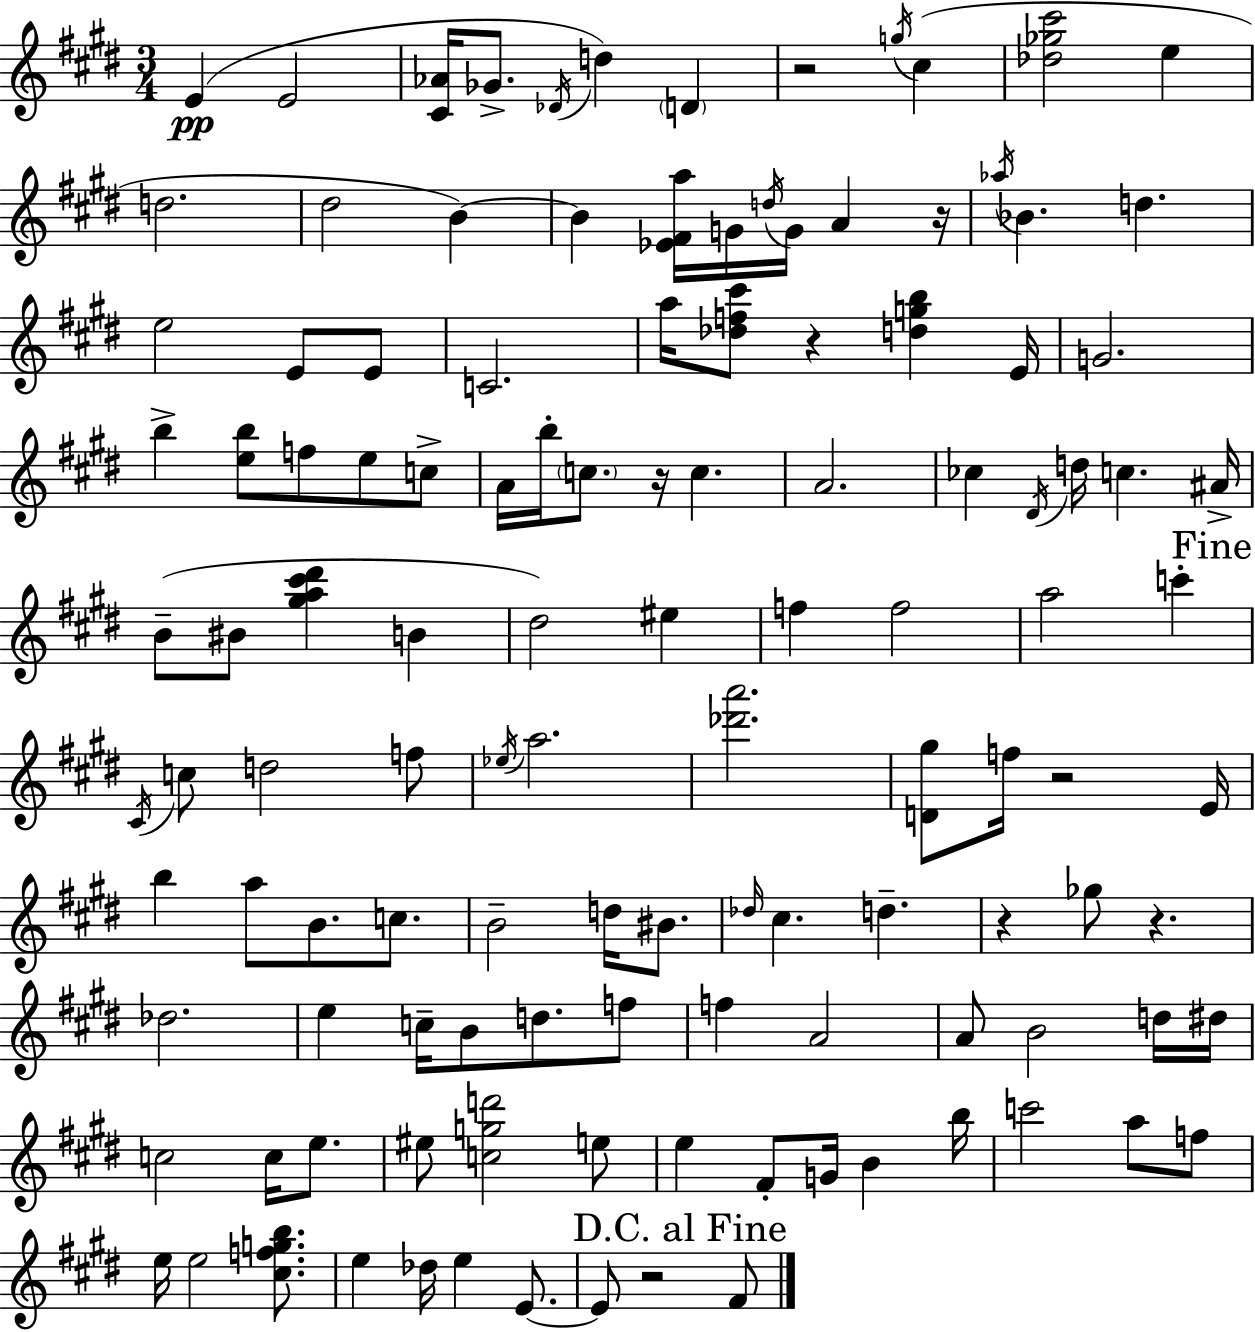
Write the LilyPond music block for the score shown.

{
  \clef treble
  \numericTimeSignature
  \time 3/4
  \key e \major
  e'4(\pp e'2 | <cis' aes'>16 ges'8.-> \acciaccatura { des'16 } d''4) \parenthesize d'4 | r2 \acciaccatura { g''16 } cis''4( | <des'' ges'' cis'''>2 e''4 | \break d''2. | dis''2 b'4~) | b'4 <ees' fis' a''>16 g'16 \acciaccatura { d''16 } g'16 a'4 r16 | \acciaccatura { aes''16 } bes'4. d''4. | \break e''2 e'8 e'8 | c'2. | a''16 <des'' f'' cis'''>8 r4 <d'' g'' b''>4 e'16 | g'2. | \break b''4-> <e'' b''>8 f''8 e''8 c''8-> | a'16 b''16-. \parenthesize c''8. r16 c''4. | a'2. | ces''4 \acciaccatura { dis'16 } d''16 c''4. ais'16-> | \break b'8--( bis'8 <gis'' a'' cis''' dis'''>4 b'4 | dis''2) eis''4 | f''4 f''2 | a''2 c'''4-. | \break \once \override Score.RehearsalMark.break-visibility = #begin-of-line-invisible \once \override Score.RehearsalMark.self-alignment-X = #RIGHT \mark "Fine" \acciaccatura { cis'16 } c''8 d''2 f''8 | \acciaccatura { ees''16 } a''2. | <des''' a'''>2. | <d' gis''>8 f''16 r2 e'16 | \break b''4 a''8 b'8. c''8. | b'2-- d''16 bis'8. | \grace { des''16 } cis''4. d''4.-- | r4 ges''8 r4. | \break des''2. | e''4 c''16-- b'8 d''8. f''8 | f''4 a'2 | a'8 b'2 d''16 dis''16 | \break c''2 c''16 e''8. | eis''8 <c'' g'' d'''>2 e''8 | e''4 fis'8-. g'16 b'4 b''16 | c'''2 a''8 f''8 | \break e''16 e''2 <cis'' f'' g'' b''>8. | e''4 des''16 e''4 e'8.~ | e'8 r2 fis'8 | \once \override Score.RehearsalMark.break-visibility = #begin-of-line-invisible \once \override Score.RehearsalMark.self-alignment-X = #RIGHT \mark "D.C. al Fine" \bar "|."
}